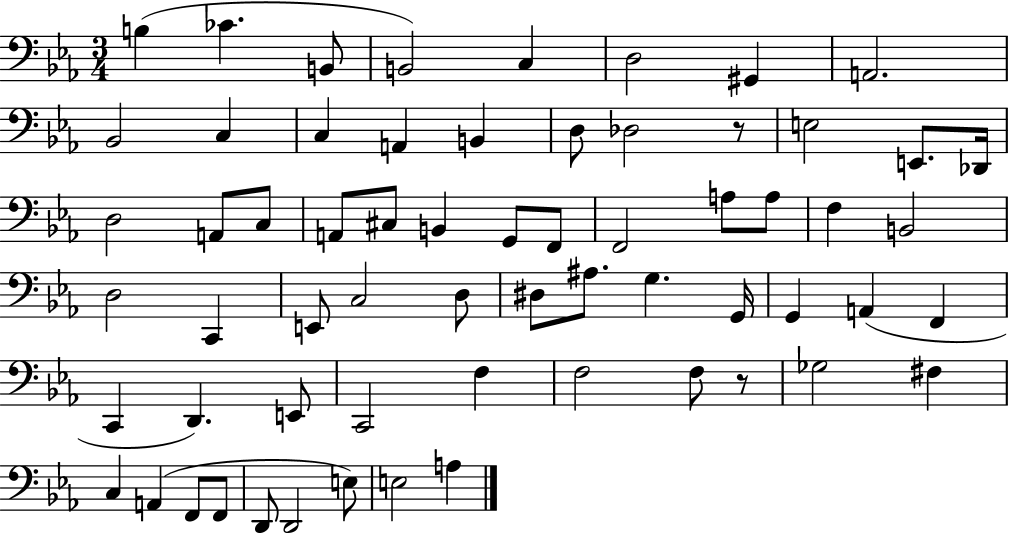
{
  \clef bass
  \numericTimeSignature
  \time 3/4
  \key ees \major
  b4( ces'4. b,8 | b,2) c4 | d2 gis,4 | a,2. | \break bes,2 c4 | c4 a,4 b,4 | d8 des2 r8 | e2 e,8. des,16 | \break d2 a,8 c8 | a,8 cis8 b,4 g,8 f,8 | f,2 a8 a8 | f4 b,2 | \break d2 c,4 | e,8 c2 d8 | dis8 ais8. g4. g,16 | g,4 a,4( f,4 | \break c,4 d,4.) e,8 | c,2 f4 | f2 f8 r8 | ges2 fis4 | \break c4 a,4( f,8 f,8 | d,8 d,2 e8) | e2 a4 | \bar "|."
}